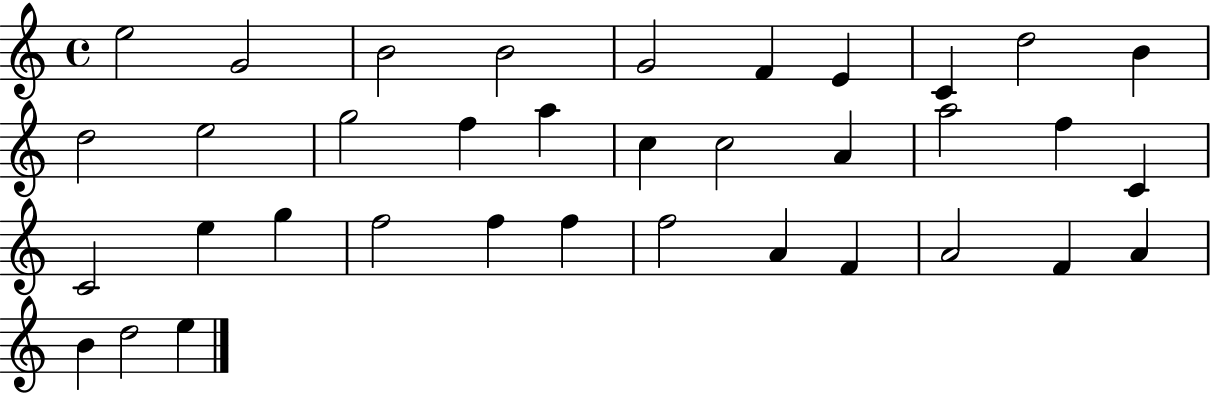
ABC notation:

X:1
T:
M:C
L:1/8
K:C
e4 G4 | B4 B4 | G4 F2 E2 | C2 d4 B2 |
d4 e4 | g4 f2 a2 | c2 c4 A2 | a4 f2 C2 |
C4 e2 g2 | f4 f2 f2 | f4 A2 F2 | A4 F2 A2 |
B2 d4 e2 |]